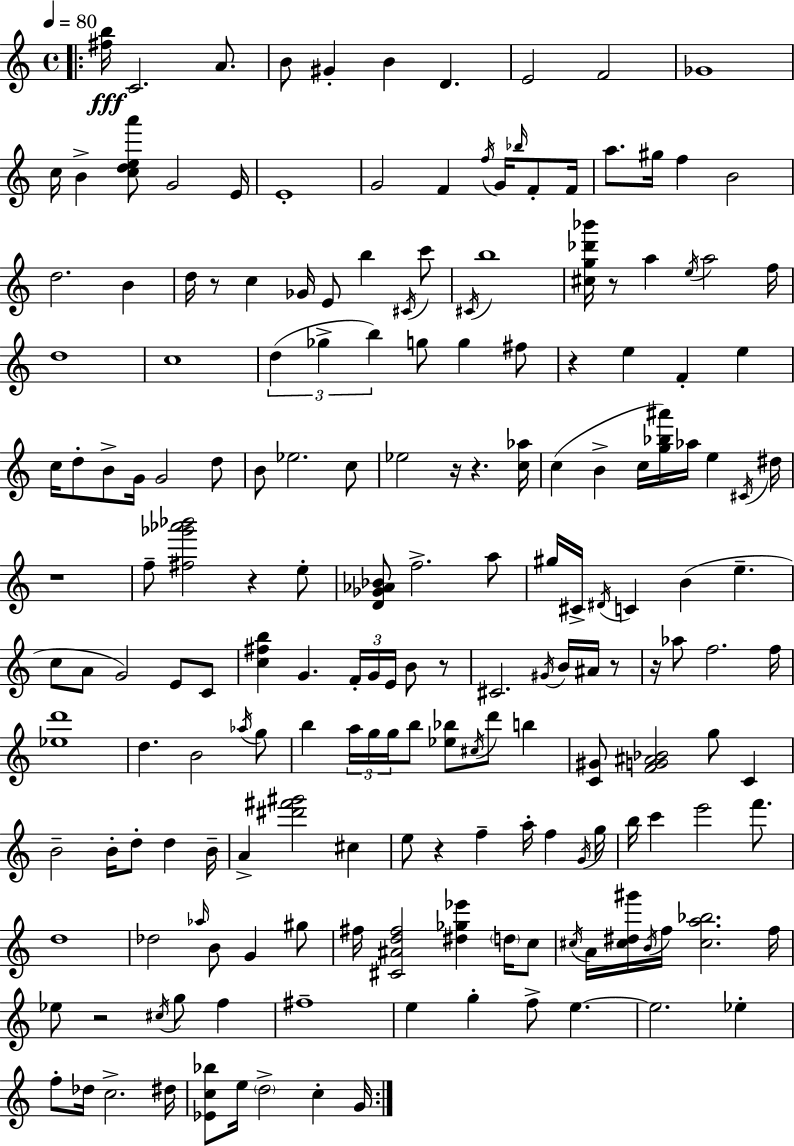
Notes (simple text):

[F#5,B5]/s C4/h. A4/e. B4/e G#4/q B4/q D4/q. E4/h F4/h Gb4/w C5/s B4/q [C5,D5,E5,A6]/e G4/h E4/s E4/w G4/h F4/q {F5/s} G4/s {Bb5/s} F4/e F4/s A5/e. G#5/s F5/q B4/h D5/h. B4/q D5/s R/e C5/q Gb4/s E4/e B5/q {C#4/s} C6/e {C#4/s} B5/w [C#5,G5,Db6,Bb6]/s R/e A5/q {E5/s} A5/h F5/s D5/w C5/w 3(D5/q Gb5/q B5/q) G5/e G5/q F#5/e R/q E5/q F4/q E5/q C5/s D5/e B4/e G4/s G4/h D5/e B4/e Eb5/h. C5/e Eb5/h R/s R/q. [C5,Ab5]/s C5/q B4/q C5/s [G5,Bb5,A#6]/s Ab5/s E5/q {C#4/s} D#5/s R/w F5/e [F#5,Gb6,Ab6,Bb6]/h R/q E5/e [D4,Gb4,Ab4,Bb4]/e F5/h. A5/e G#5/s C#4/s {D#4/s} C4/q B4/q E5/q. C5/e A4/e G4/h E4/e C4/e [C5,F#5,B5]/q G4/q. 3(F4/s G4/s E4/s) B4/e R/e C#4/h. {G#4/s} B4/s A#4/s R/e R/s Ab5/e F5/h. F5/s [Eb5,D6]/w D5/q. B4/h {Ab5/s} G5/e B5/q 3(A5/s G5/s G5/s) B5/e [Eb5,Bb5]/e {C#5/s} D6/e B5/q [C4,G#4]/e [F4,G4,A#4,Bb4]/h G5/e C4/q B4/h B4/s D5/e D5/q B4/s A4/q [D#6,F#6,G#6]/h C#5/q E5/e R/q F5/q A5/s F5/q {G4/s} G5/s B5/s C6/q E6/h F6/e. D5/w Db5/h {Ab5/s} B4/e G4/q G#5/e F#5/s [C#4,A#4,D5,F#5]/h [D#5,Gb5,Eb6]/q D5/s C5/e {C#5/s} A4/s [C#5,D#5,G#6]/s {B4/s} F5/s [C#5,A5,Bb5]/h. F5/s Eb5/e R/h {C#5/s} G5/e F5/q F#5/w E5/q G5/q F5/e E5/q. E5/h. Eb5/q F5/e Db5/s C5/h. D#5/s [Eb4,C5,Bb5]/e E5/s D5/h C5/q G4/s